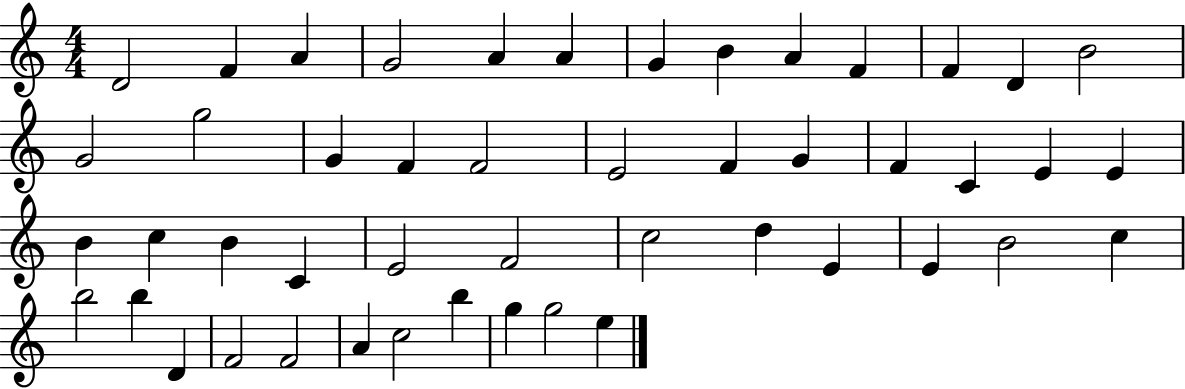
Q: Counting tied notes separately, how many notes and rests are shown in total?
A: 48